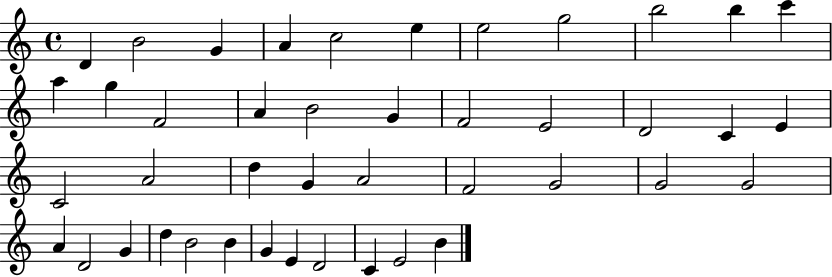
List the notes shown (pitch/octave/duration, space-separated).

D4/q B4/h G4/q A4/q C5/h E5/q E5/h G5/h B5/h B5/q C6/q A5/q G5/q F4/h A4/q B4/h G4/q F4/h E4/h D4/h C4/q E4/q C4/h A4/h D5/q G4/q A4/h F4/h G4/h G4/h G4/h A4/q D4/h G4/q D5/q B4/h B4/q G4/q E4/q D4/h C4/q E4/h B4/q